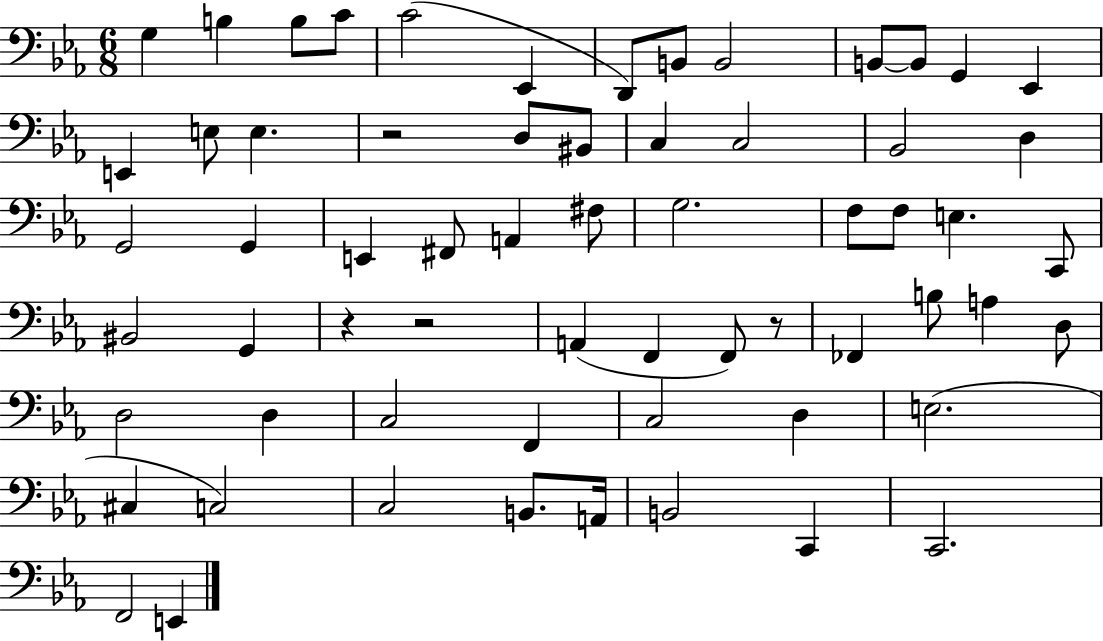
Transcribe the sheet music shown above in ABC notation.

X:1
T:
M:6/8
L:1/8
K:Eb clef=bass
G,2 =B,2 =B, C | (C4 E,,2 | D,,) =B,, =B,,4 | =B,,- =B,, G,,2 E,,2 |
=E,,2 =E, =E,3 | z4 D, ^B,, | C,2 C,4 | B,,4 D,2 |
G,,4 G,,2 | =E,,2 ^F,, =A,,2 ^F, | G,6 | F, F, =E,3 C,, |
^B,,4 G,,2 | z2 z4 | (=A,,2 F,,2 F,,) z | _F,,2 =B, =A,2 D, |
D,4 D,2 | C,4 F,,2 | C,4 D,2 | (=E,6 |
^C,2 =C,4) | C,4 =B,,3/2 =A,,/2 | =B,,4 C,,2 | C,,6 |
F,,4 =E,,2 |]